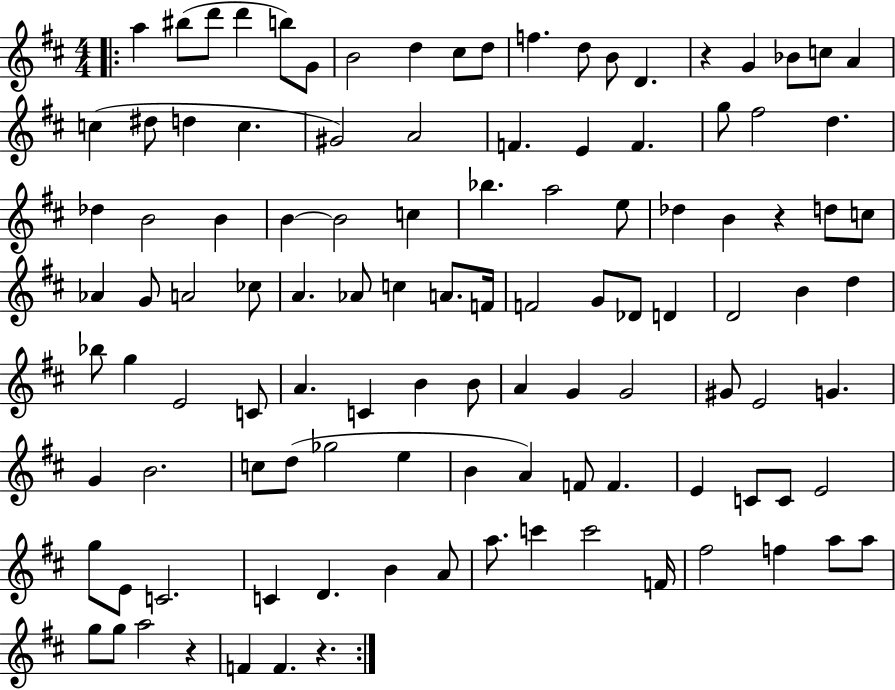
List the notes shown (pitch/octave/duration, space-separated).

A5/q B#5/e D6/e D6/q B5/e G4/e B4/h D5/q C#5/e D5/e F5/q. D5/e B4/e D4/q. R/q G4/q Bb4/e C5/e A4/q C5/q D#5/e D5/q C5/q. G#4/h A4/h F4/q. E4/q F4/q. G5/e F#5/h D5/q. Db5/q B4/h B4/q B4/q B4/h C5/q Bb5/q. A5/h E5/e Db5/q B4/q R/q D5/e C5/e Ab4/q G4/e A4/h Cb5/e A4/q. Ab4/e C5/q A4/e. F4/s F4/h G4/e Db4/e D4/q D4/h B4/q D5/q Bb5/e G5/q E4/h C4/e A4/q. C4/q B4/q B4/e A4/q G4/q G4/h G#4/e E4/h G4/q. G4/q B4/h. C5/e D5/e Gb5/h E5/q B4/q A4/q F4/e F4/q. E4/q C4/e C4/e E4/h G5/e E4/e C4/h. C4/q D4/q. B4/q A4/e A5/e. C6/q C6/h F4/s F#5/h F5/q A5/e A5/e G5/e G5/e A5/h R/q F4/q F4/q. R/q.